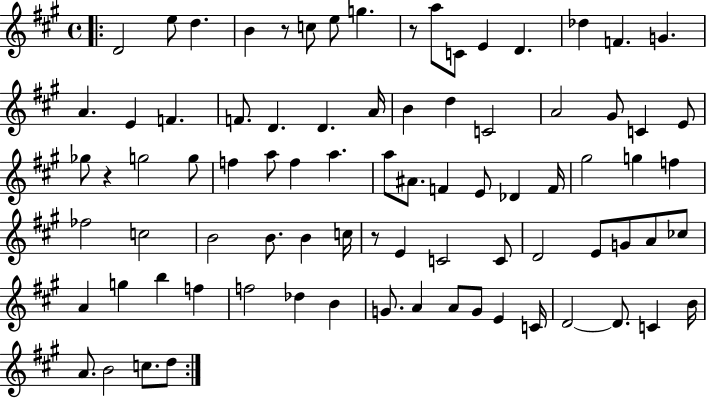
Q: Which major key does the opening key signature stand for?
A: A major